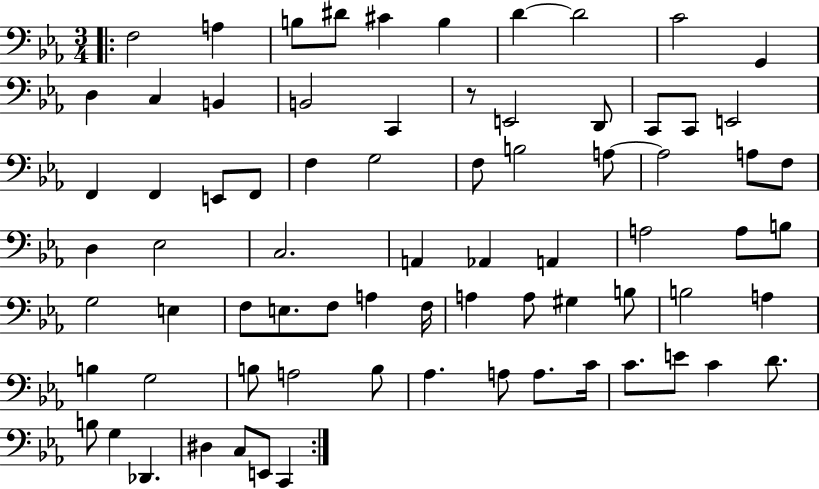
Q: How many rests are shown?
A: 1